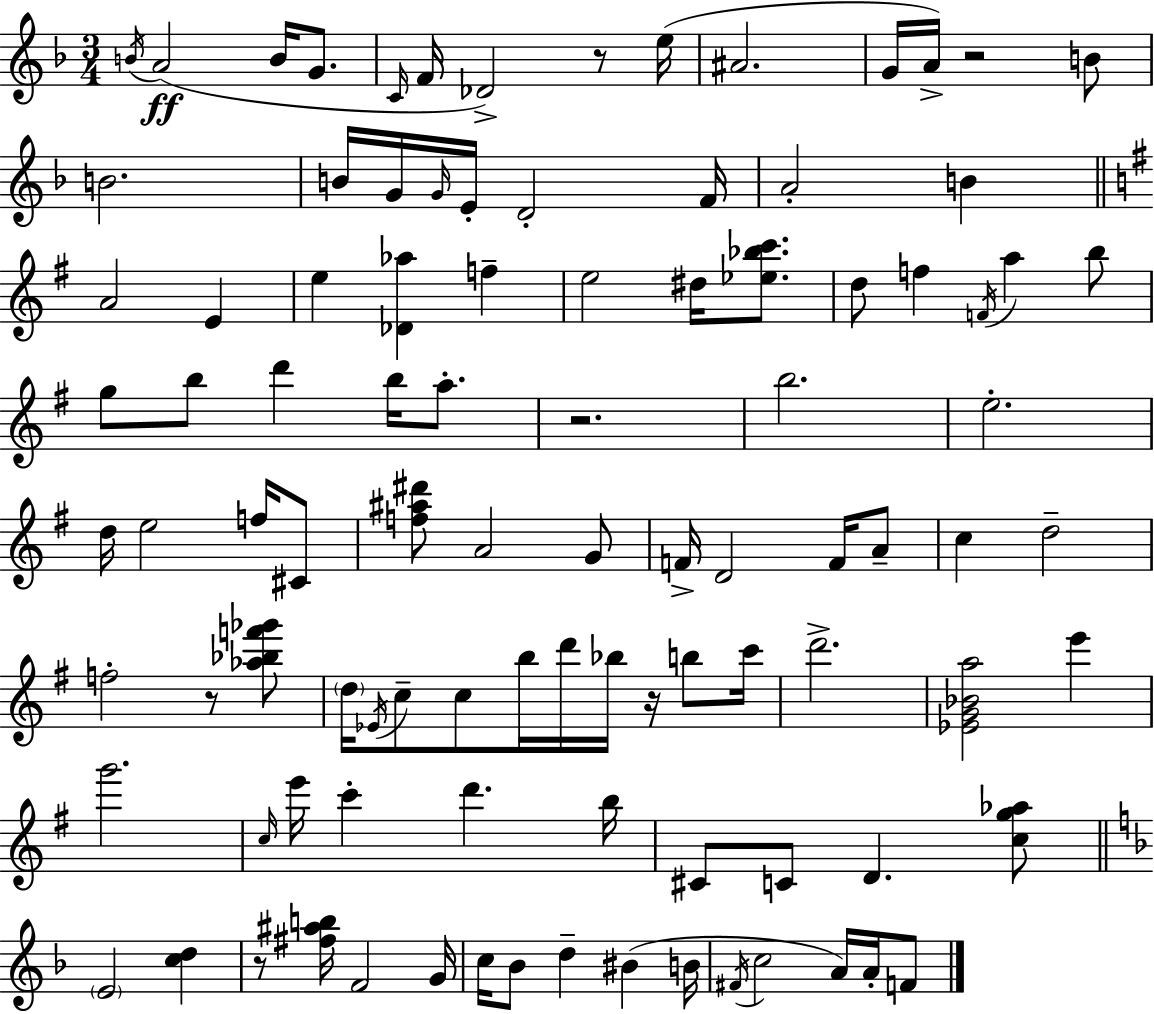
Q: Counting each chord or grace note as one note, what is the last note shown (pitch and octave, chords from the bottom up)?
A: F4